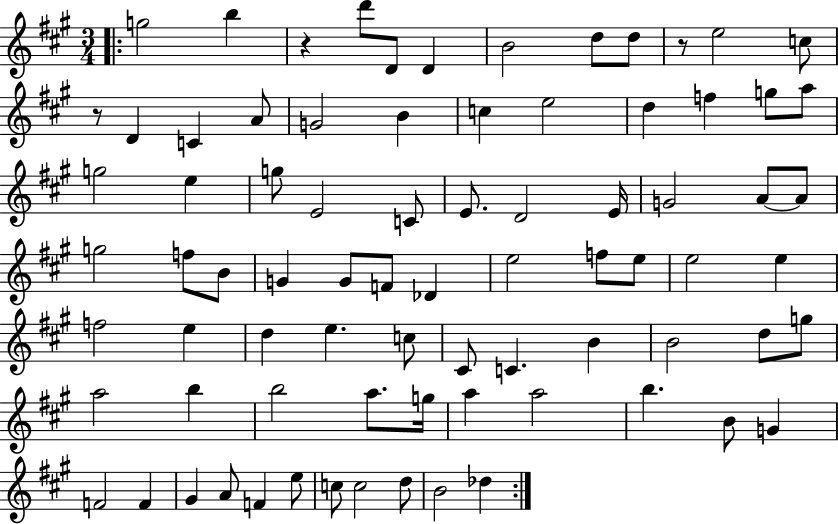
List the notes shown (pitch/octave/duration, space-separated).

G5/h B5/q R/q D6/e D4/e D4/q B4/h D5/e D5/e R/e E5/h C5/e R/e D4/q C4/q A4/e G4/h B4/q C5/q E5/h D5/q F5/q G5/e A5/e G5/h E5/q G5/e E4/h C4/e E4/e. D4/h E4/s G4/h A4/e A4/e G5/h F5/e B4/e G4/q G4/e F4/e Db4/q E5/h F5/e E5/e E5/h E5/q F5/h E5/q D5/q E5/q. C5/e C#4/e C4/q. B4/q B4/h D5/e G5/e A5/h B5/q B5/h A5/e. G5/s A5/q A5/h B5/q. B4/e G4/q F4/h F4/q G#4/q A4/e F4/q E5/e C5/e C5/h D5/e B4/h Db5/q